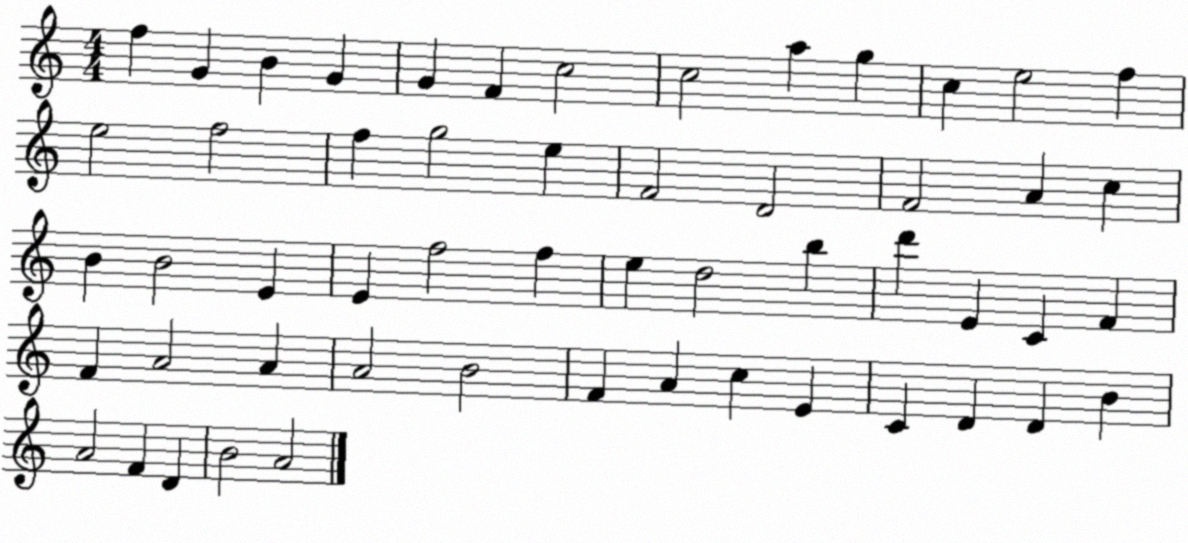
X:1
T:
M:4/4
L:1/8
K:C
f2 G2 B2 G2 | G2 F2 c4 | c4 a2 g2 | c2 e4 f2 |
e4 f4 | f2 g4 e2 | F4 D4 | F4 A2 c2 |
B2 B4 E2 | E2 f4 f2 | e2 d4 b2 | d'2 E2 C2 F2 |
F2 A4 A2 | A4 B4 | F2 A2 c2 E2 | C2 D2 D2 B2 |
A4 F2 D2 | B4 A4 |]